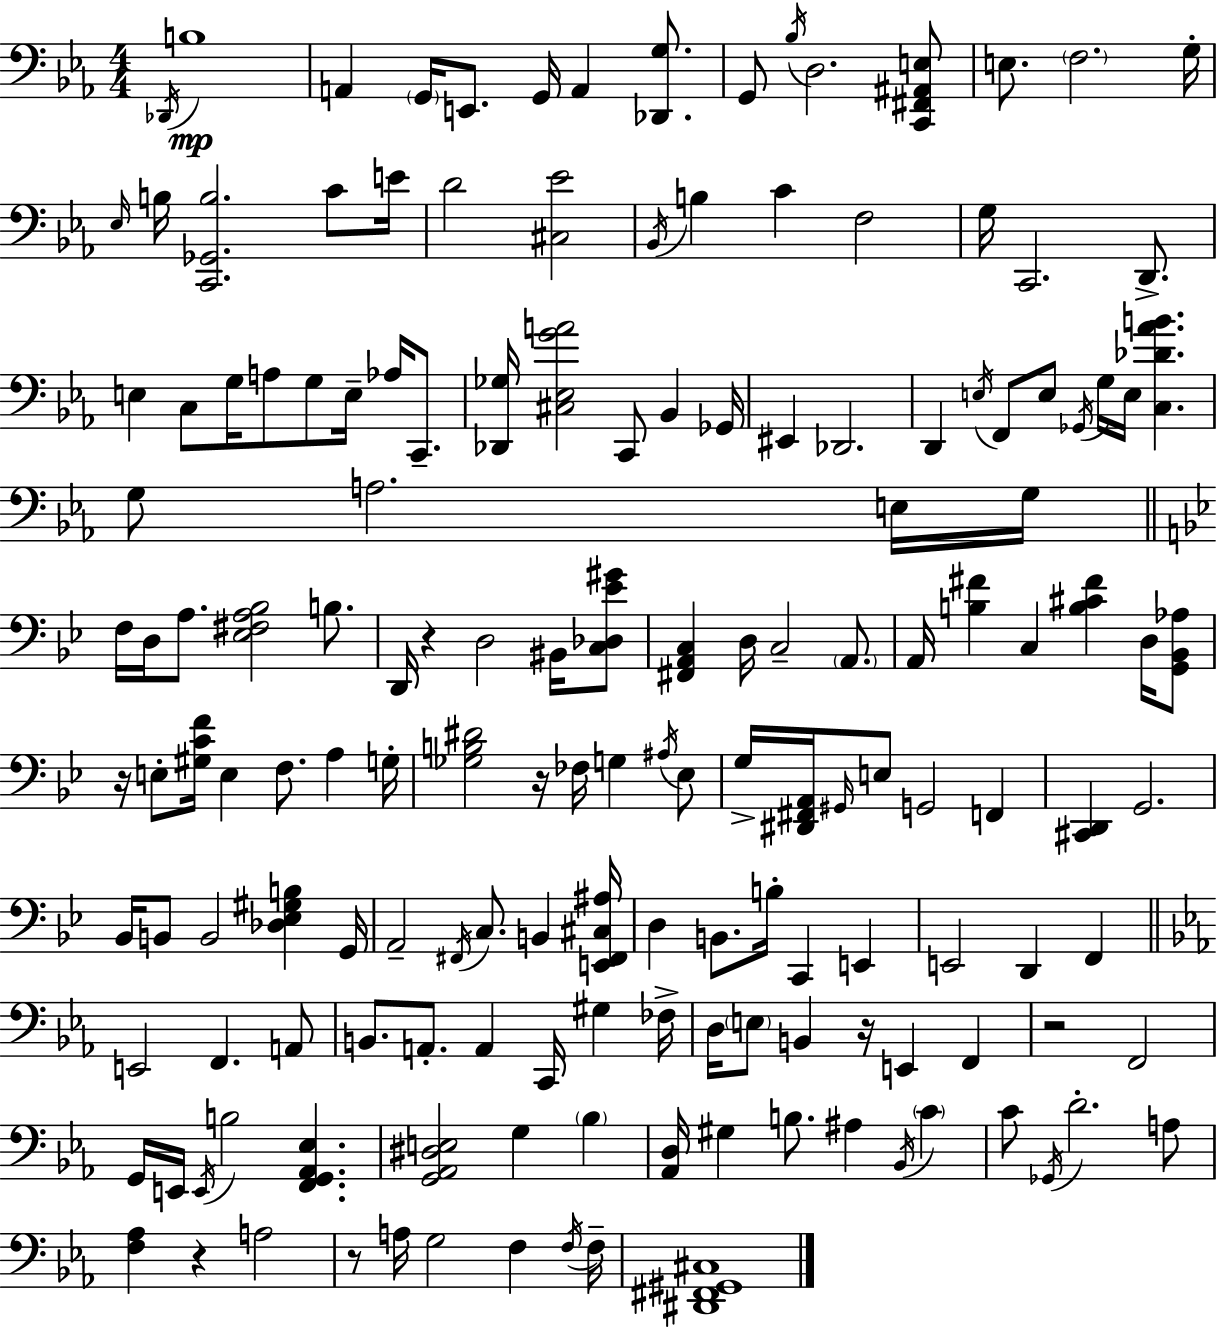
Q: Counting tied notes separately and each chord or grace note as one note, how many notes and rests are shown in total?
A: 160